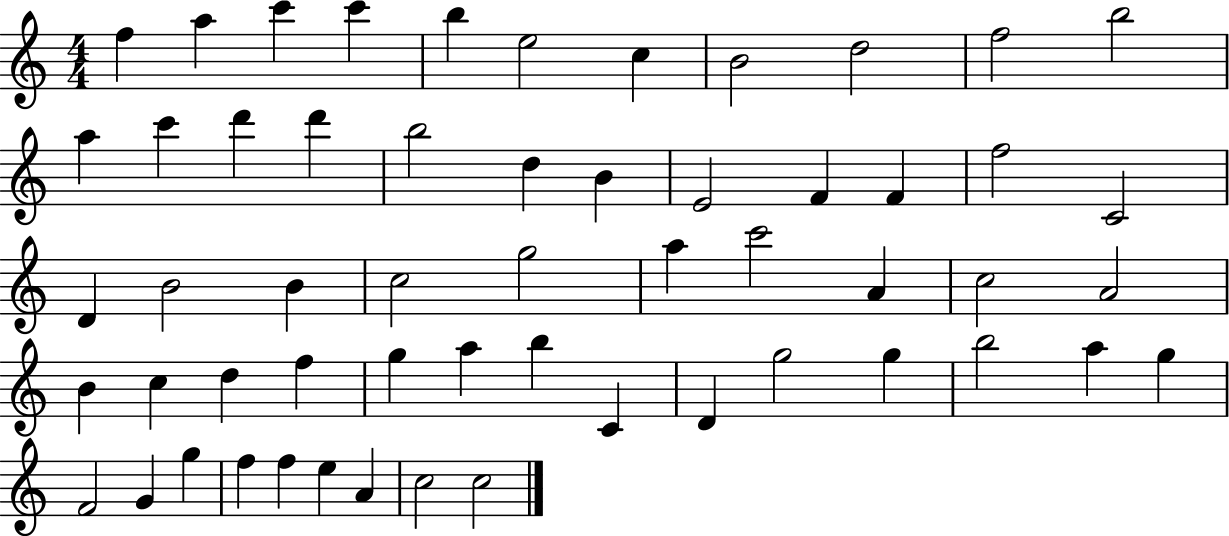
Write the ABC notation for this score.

X:1
T:
M:4/4
L:1/8
K:C
f2 a2 c'2 c'2 | b2 e4 c2 | B4 d4 | f4 b4 |
a2 c'2 d'2 d'2 | b4 d2 B2 | E4 F2 F2 | f4 C4 |
D2 B4 B2 | c4 g4 | a2 c'4 A2 | c4 A4 |
B2 c2 d2 f2 | g2 a2 b2 C2 | D2 g4 g2 | b4 a2 g2 |
F4 G2 g2 | f2 f2 e2 A2 | c4 c4 |]